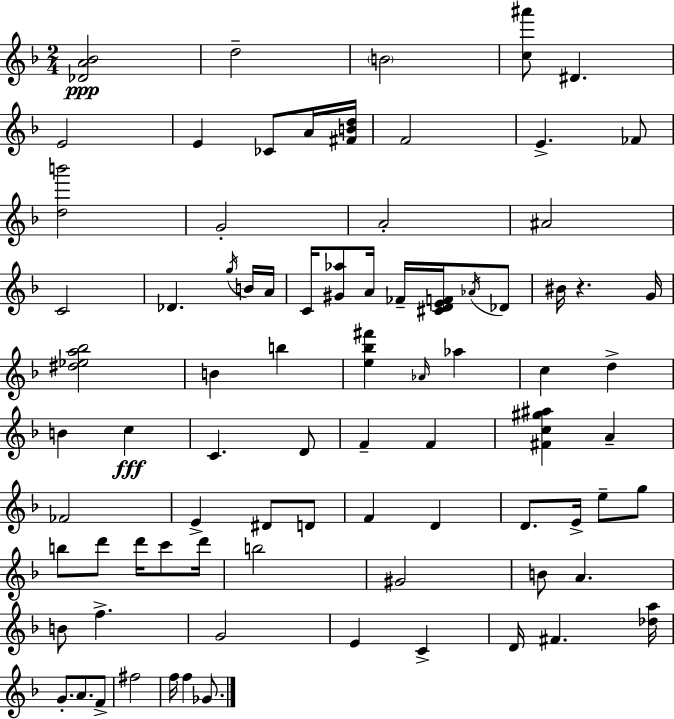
{
  \clef treble
  \numericTimeSignature
  \time 2/4
  \key d \minor
  <des' a' bes'>2\ppp | d''2-- | \parenthesize b'2 | <c'' ais'''>8 dis'4. | \break e'2 | e'4 ces'8 a'16 <fis' b' d''>16 | f'2 | e'4.-> fes'8 | \break <d'' b'''>2 | g'2-. | a'2-. | ais'2 | \break c'2 | des'4. \acciaccatura { g''16 } b'16 a'16 | c'16 <gis' aes''>8 a'16 fes'16-- <cis' d' e' f'>16 \acciaccatura { aes'16 } des'8 | bis'16 r4. g'16 | \break <dis'' ees'' a'' bes''>2 | b'4 b''4 | <e'' bes'' fis'''>4 \grace { aes'16 } aes''4 | c''4 d''4-> | \break b'4 c''4\fff | c'4. d'8 | f'4-- f'4 | <fis' c'' gis'' ais''>4 a'4-- | \break fes'2 | e'4-> dis'8 d'8 | f'4 d'4 | d'8. e'16-> e''8-- g''8 | \break b''8 d'''8 d'''16 c'''8 d'''16 | b''2 | gis'2 | b'8 a'4. | \break b'8 f''4.-> | g'2 | e'4 c'4-> | d'16 fis'4. <des'' a''>16 | \break g'8.-. a'8. f'8-> | fis''2 | f''16 f''4 ges'8. | \bar "|."
}